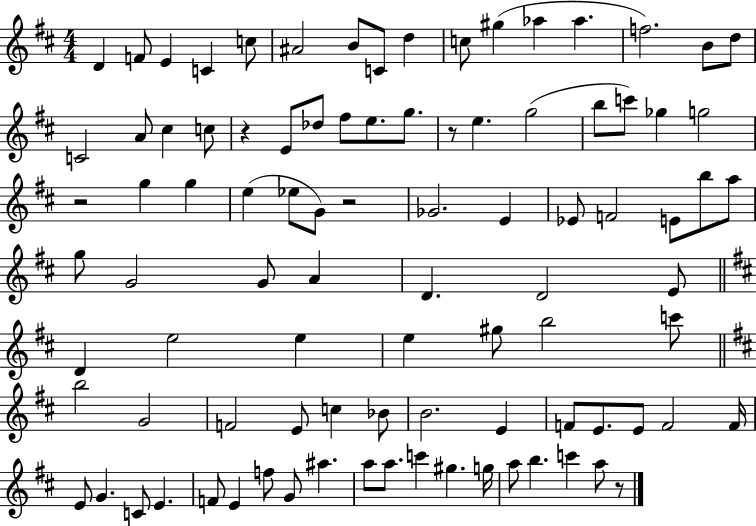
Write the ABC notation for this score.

X:1
T:
M:4/4
L:1/8
K:D
D2 =F E2 =C2 =c | ^A4 B =C d2 | =c (^g2 _a2 _a3 | =f6) B d |
=C4 A ^c2 =c | z2 E _d f e3/2 g3/2 | z e3 (g4 | b =c') _g2 =g4 |
z4 g2 g2 | (e2 _e G) z4 | _G6 E2 | _E =F4 =E b a |
g G4 G A2 | D3 D4 E ||
K:Bm
D2 e4 e2 | e2 ^g b4 =c' ||
K:D
b4 G4 | =F4 E =c2 _B | B6 E2 | =F E3/2 E =F4 =F/2 |
E G3 =C E3 | =F E2 =f G ^a3 | a a3/2 =c'2 ^g3 =g/2 | a b3 =c'2 a z |]